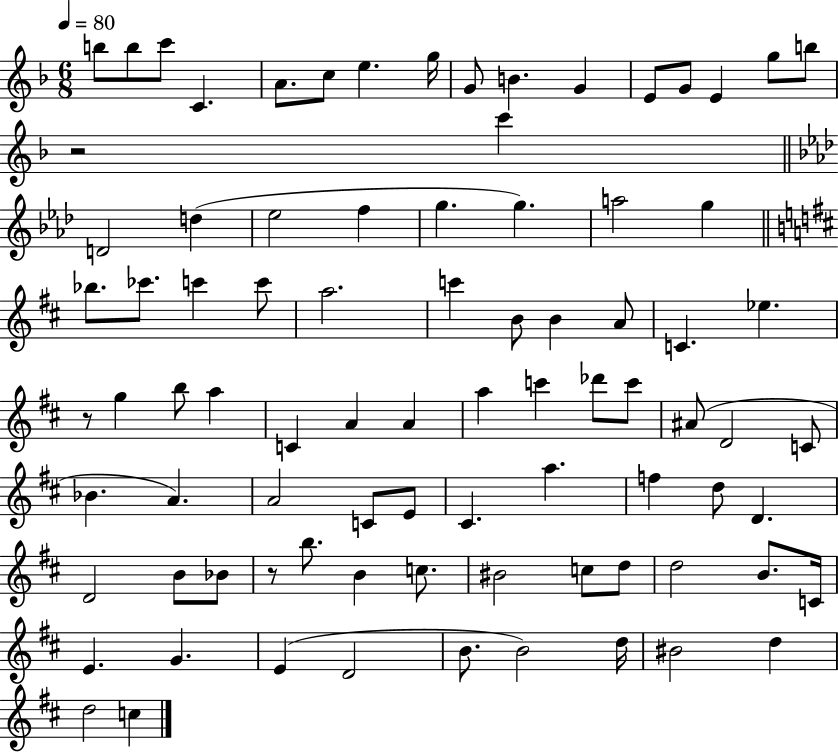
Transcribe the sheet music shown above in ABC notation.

X:1
T:
M:6/8
L:1/8
Q:1/4=80
K:F
=b =b c' C3 | A3/2 c e3 g/2 | G =B3 G2 | E G E2 g =b |
z4 c'2 ||
K:Fm
=D4 (=d2 | e4 f2 | g3 g3) | =a4 g2 ||
K:D
_b3/2 _c'3/2 =c'2 =c' | a6 | =c'2 B B2 A | =C3 _e3 |
z g2 b a2 | =C2 A2 A2 | a2 =c'2 _d' =c' | (^A D4 =C |
_B3 A3) | A4 =C E | C3 a3 | =f2 d D3 |
D4 B _B | z b3/2 B2 =c3/2 | ^B4 =c d | d4 B3/2 =C/2 |
E3 G3 | (E2 D4 | B3/2 B4) d/2 | ^B4 d2 |
d4 =c2 |]